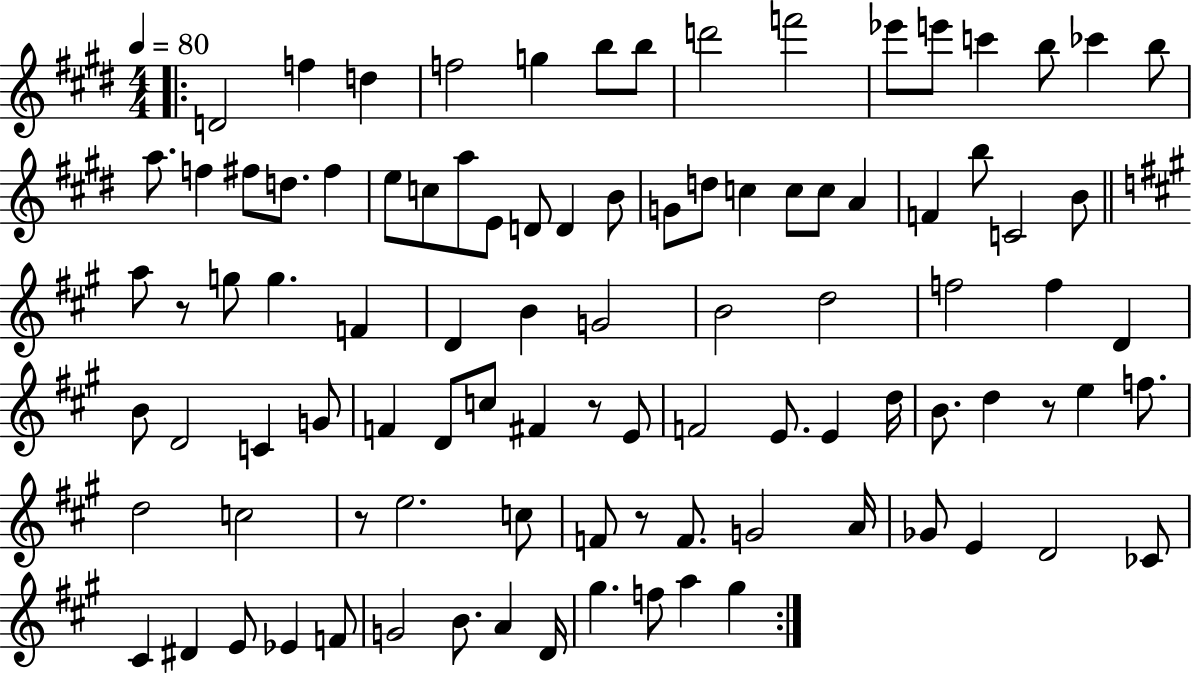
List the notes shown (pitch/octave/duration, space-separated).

D4/h F5/q D5/q F5/h G5/q B5/e B5/e D6/h F6/h Eb6/e E6/e C6/q B5/e Cb6/q B5/e A5/e. F5/q F#5/e D5/e. F#5/q E5/e C5/e A5/e E4/e D4/e D4/q B4/e G4/e D5/e C5/q C5/e C5/e A4/q F4/q B5/e C4/h B4/e A5/e R/e G5/e G5/q. F4/q D4/q B4/q G4/h B4/h D5/h F5/h F5/q D4/q B4/e D4/h C4/q G4/e F4/q D4/e C5/e F#4/q R/e E4/e F4/h E4/e. E4/q D5/s B4/e. D5/q R/e E5/q F5/e. D5/h C5/h R/e E5/h. C5/e F4/e R/e F4/e. G4/h A4/s Gb4/e E4/q D4/h Cb4/e C#4/q D#4/q E4/e Eb4/q F4/e G4/h B4/e. A4/q D4/s G#5/q. F5/e A5/q G#5/q